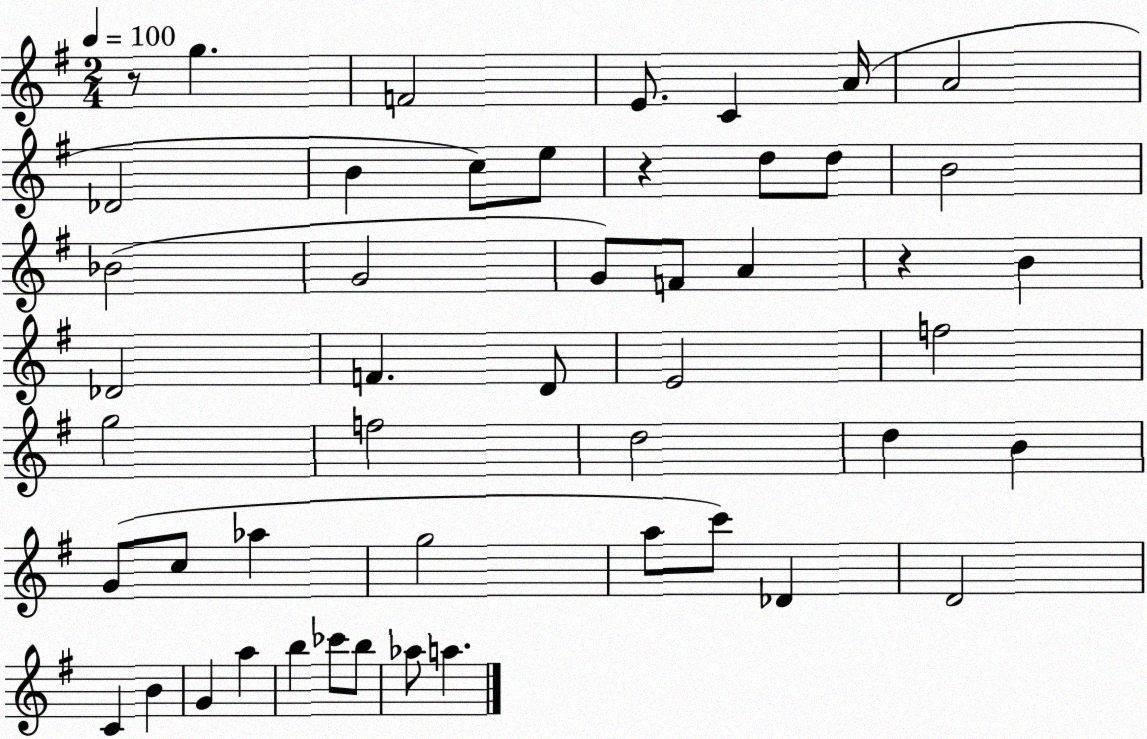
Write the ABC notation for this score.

X:1
T:
M:2/4
L:1/8
Q:1/4=100
K:G
z g3 | =F4 | E3/2 C2 (A/2 | A4 |
_D4 | B2 c) e | z2 d d | B4 |
(_B4 | G4 | G) =F A2 | z2 B2 |
_D4 | =F3 D | E4 | =f4 |
g4 | =f4 | d4 | d2 B2 |
(G c _a2 | g4 | a c') _D2 | D4 |
C2 B2 | G2 a2 | b2 _c' b | _a =a3 |]